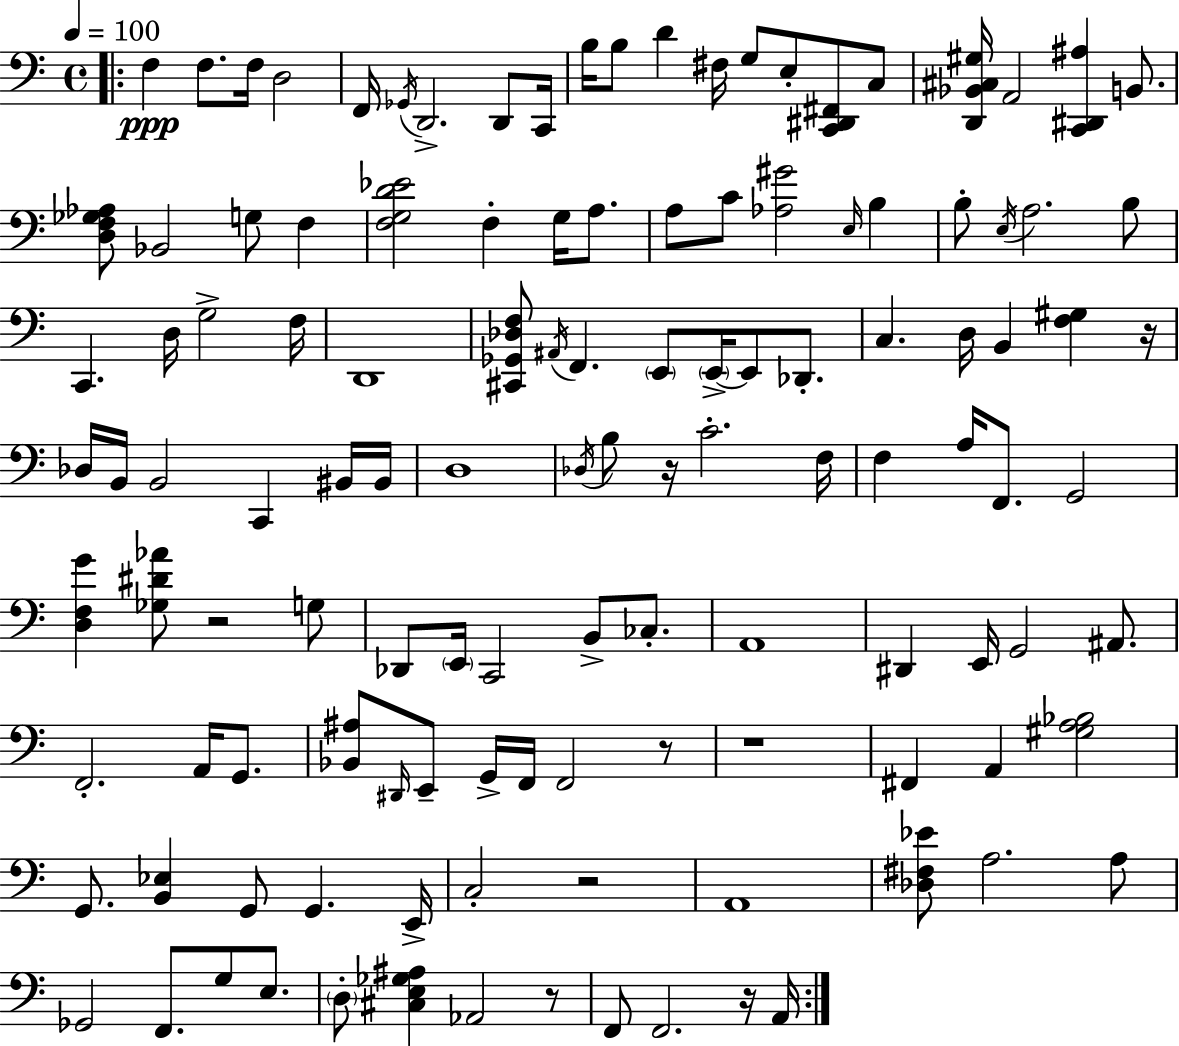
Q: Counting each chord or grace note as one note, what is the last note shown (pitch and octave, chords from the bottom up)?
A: A2